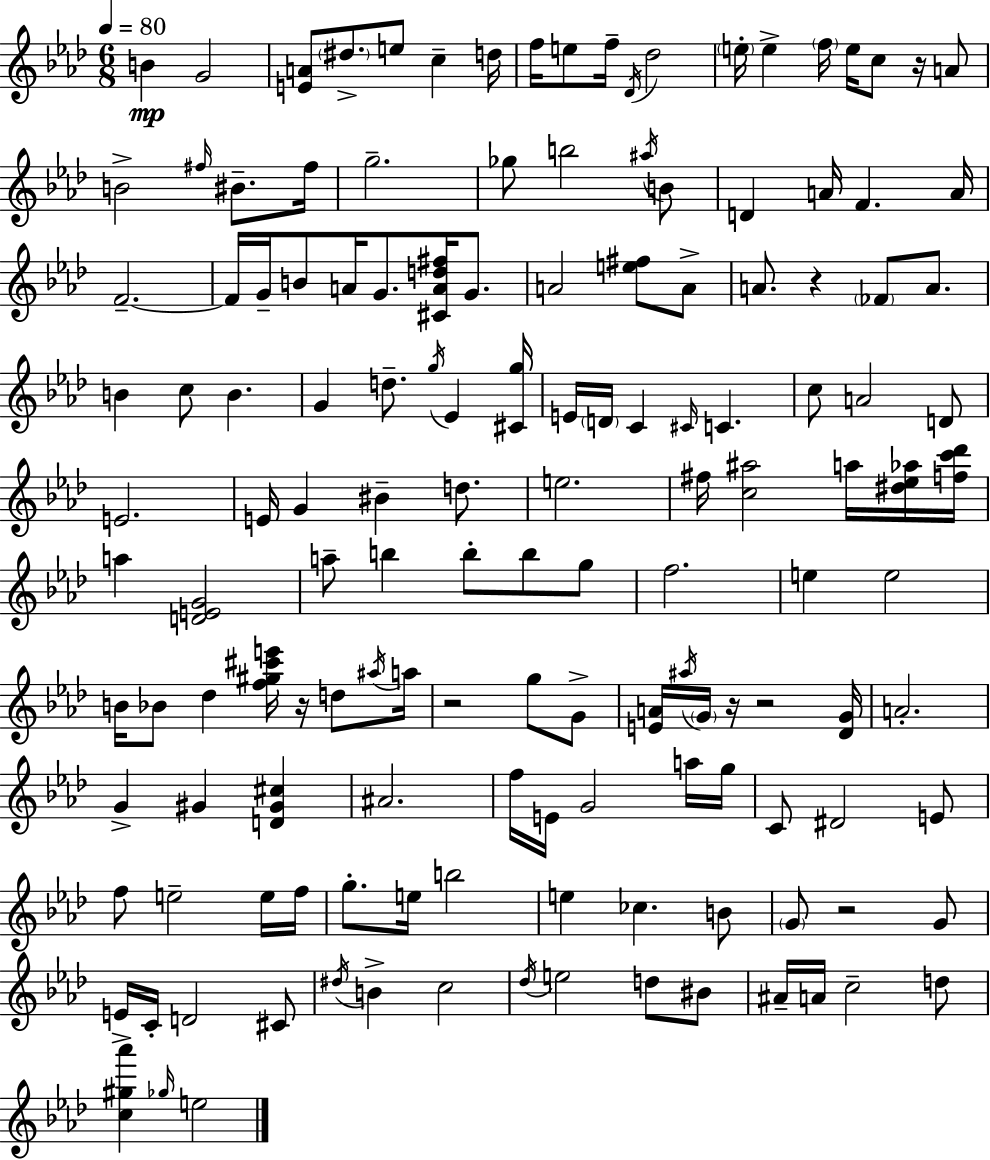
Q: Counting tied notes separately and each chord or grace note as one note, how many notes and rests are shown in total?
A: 145